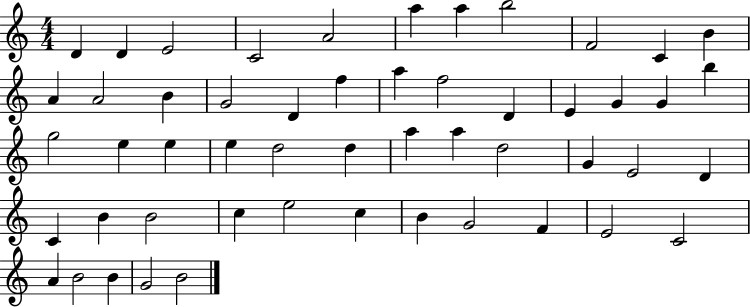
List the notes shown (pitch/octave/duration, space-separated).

D4/q D4/q E4/h C4/h A4/h A5/q A5/q B5/h F4/h C4/q B4/q A4/q A4/h B4/q G4/h D4/q F5/q A5/q F5/h D4/q E4/q G4/q G4/q B5/q G5/h E5/q E5/q E5/q D5/h D5/q A5/q A5/q D5/h G4/q E4/h D4/q C4/q B4/q B4/h C5/q E5/h C5/q B4/q G4/h F4/q E4/h C4/h A4/q B4/h B4/q G4/h B4/h